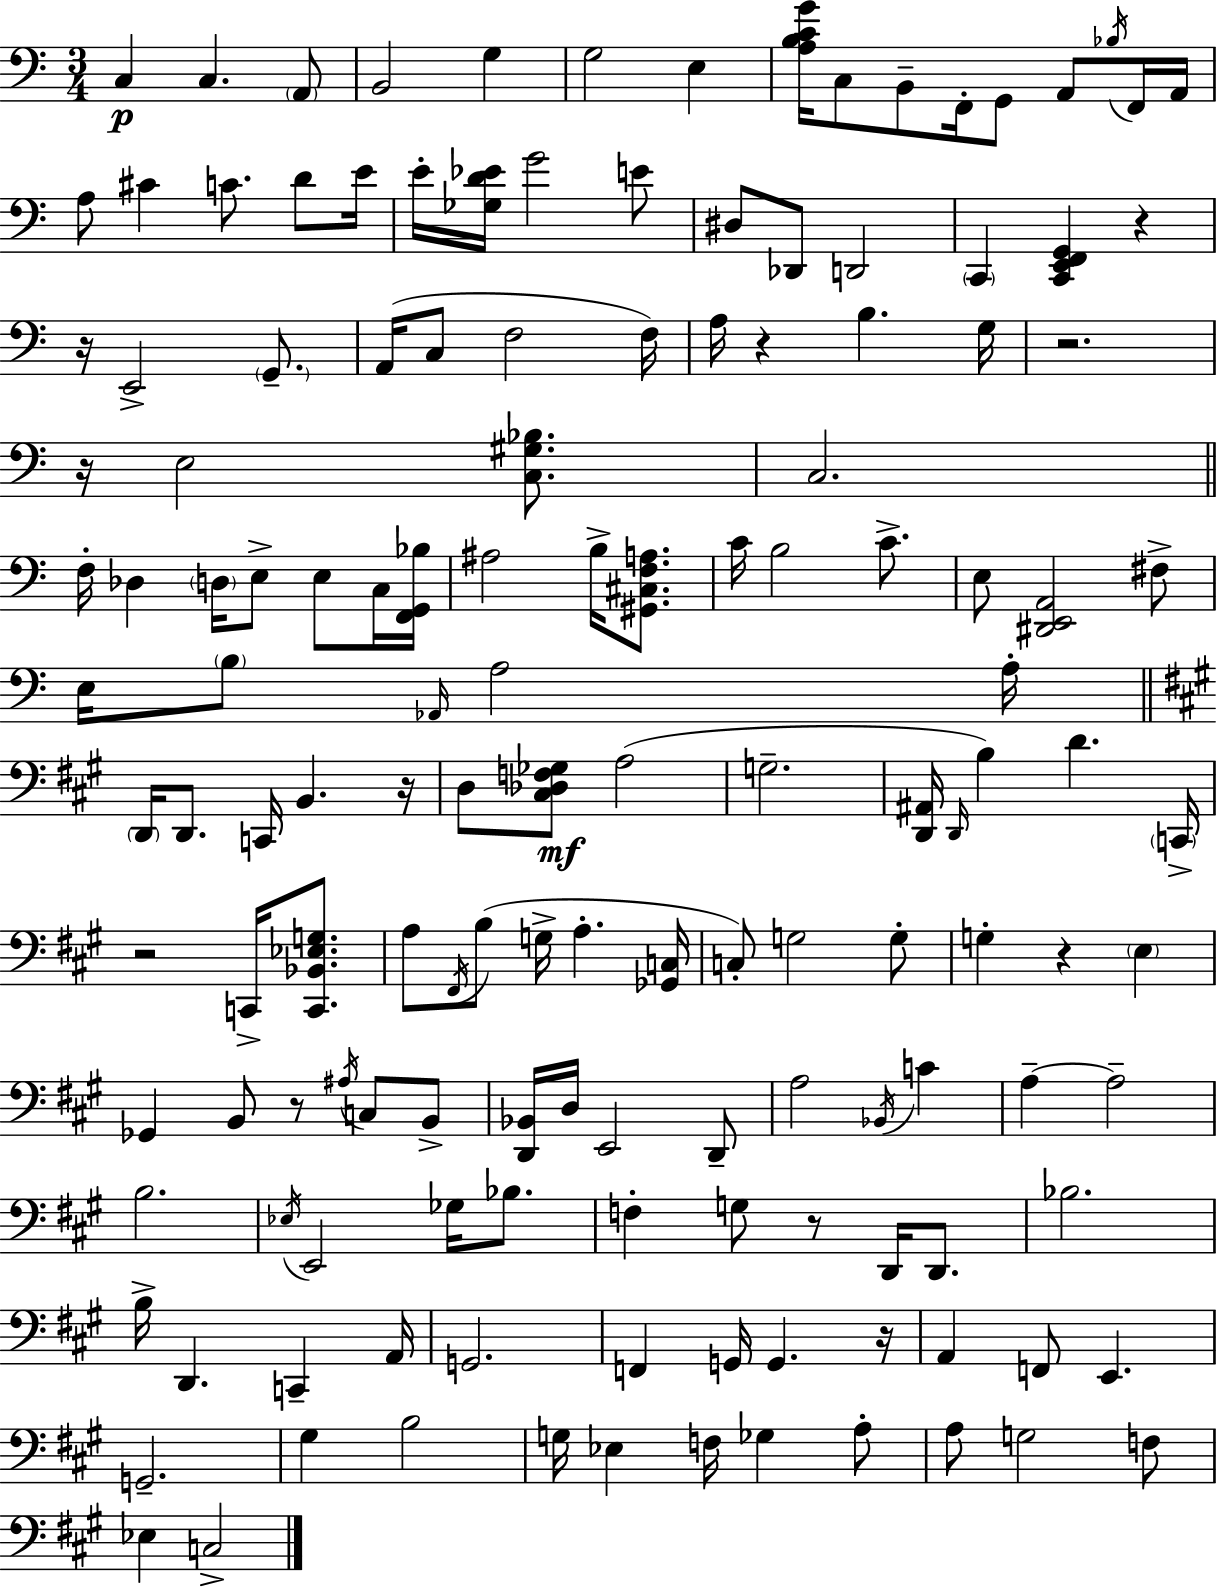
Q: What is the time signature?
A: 3/4